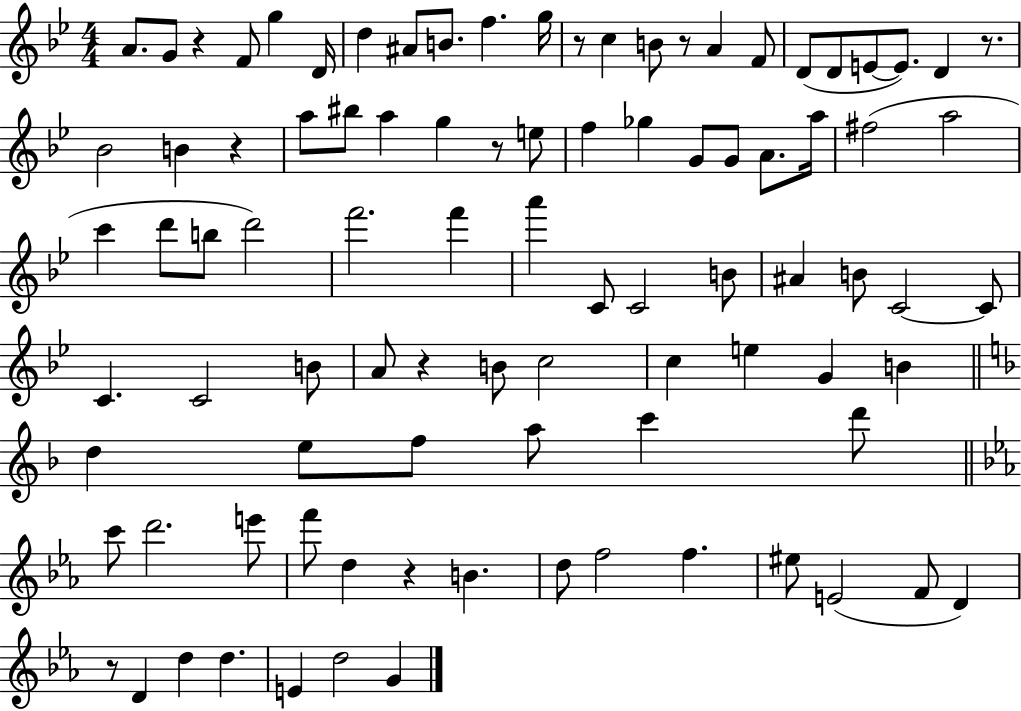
X:1
T:
M:4/4
L:1/8
K:Bb
A3/2 G z2 F g2 D/2 | d2 ^A =B3/2 f3 g/2 | z c2 =B z A2 F | (D D =E- =E3/2) D2 z3/2 |
B4 =B2 z2 | a ^b a2 g2 z =e | f2 _g2 =G =G A3/2 a/2 | (^f4 a4 |
c'2 d' =b d'4) | f'6 f'2 | a'2 C C4 =B | ^A2 =B C4- C |
C3 C4 =B | A z2 =B c4 | c2 =e2 G2 =B2 ||
K:Dm
d2 e f a c'2 d' ||
K:Eb
c' d'6 =e' | f' d2 z2 =B3 | d f4 f3 | ^e (=E4 F D2) |
z D2 d2 d3 | =E2 d4 G2 |]